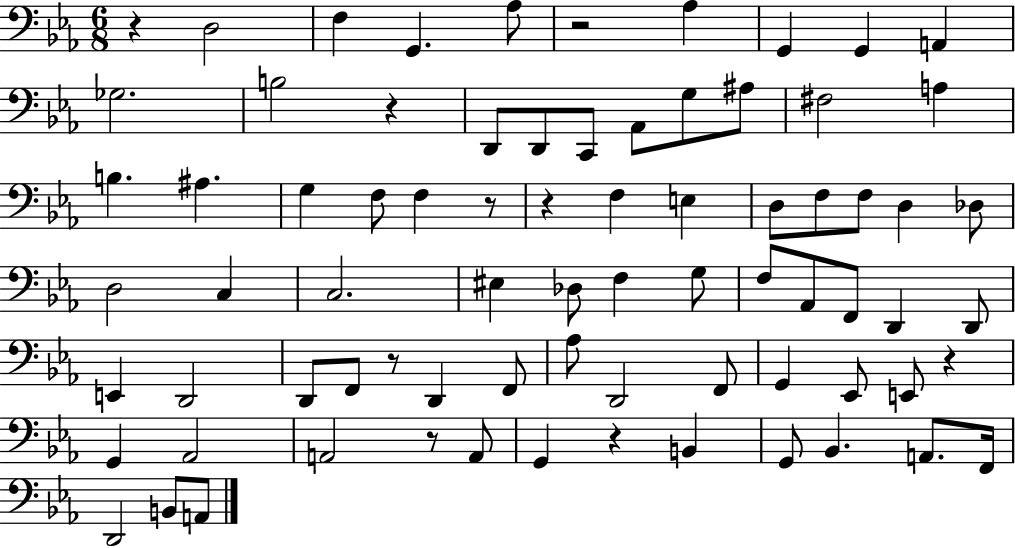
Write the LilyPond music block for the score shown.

{
  \clef bass
  \numericTimeSignature
  \time 6/8
  \key ees \major
  r4 d2 | f4 g,4. aes8 | r2 aes4 | g,4 g,4 a,4 | \break ges2. | b2 r4 | d,8 d,8 c,8 aes,8 g8 ais8 | fis2 a4 | \break b4. ais4. | g4 f8 f4 r8 | r4 f4 e4 | d8 f8 f8 d4 des8 | \break d2 c4 | c2. | eis4 des8 f4 g8 | f8 aes,8 f,8 d,4 d,8 | \break e,4 d,2 | d,8 f,8 r8 d,4 f,8 | aes8 d,2 f,8 | g,4 ees,8 e,8 r4 | \break g,4 aes,2 | a,2 r8 a,8 | g,4 r4 b,4 | g,8 bes,4. a,8. f,16 | \break d,2 b,8 a,8 | \bar "|."
}